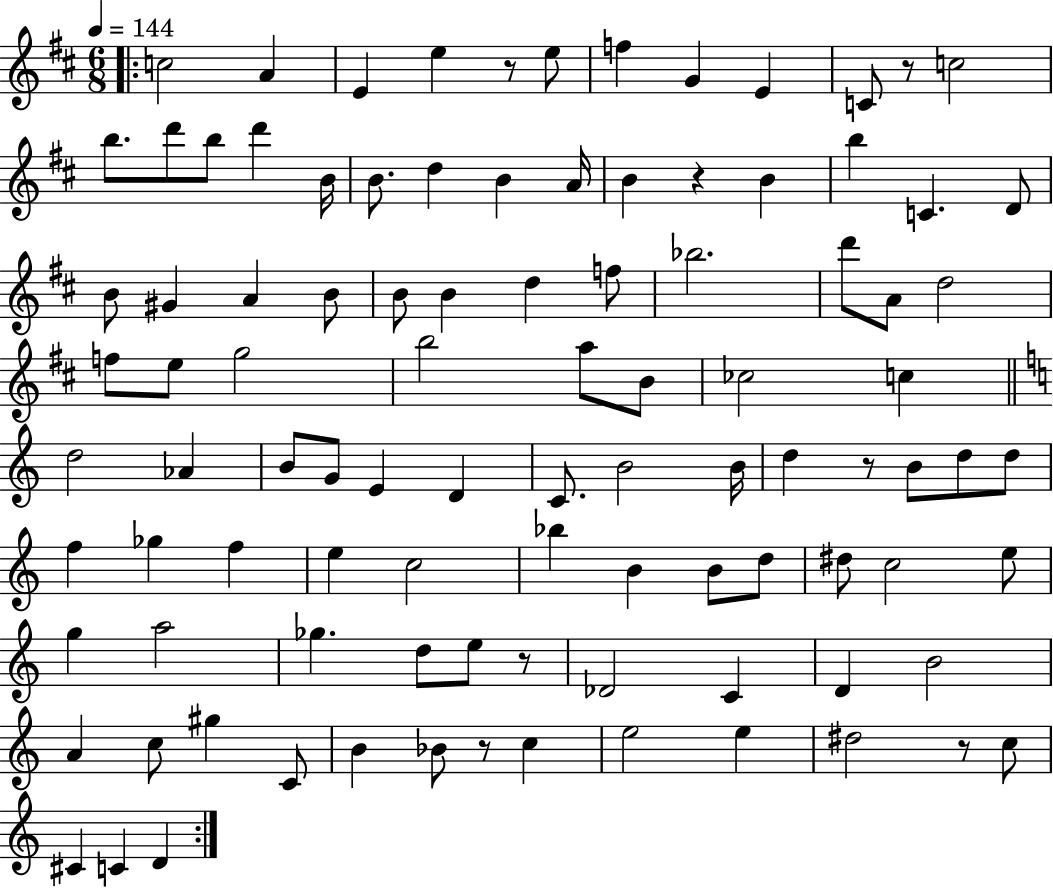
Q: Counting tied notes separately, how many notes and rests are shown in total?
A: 99